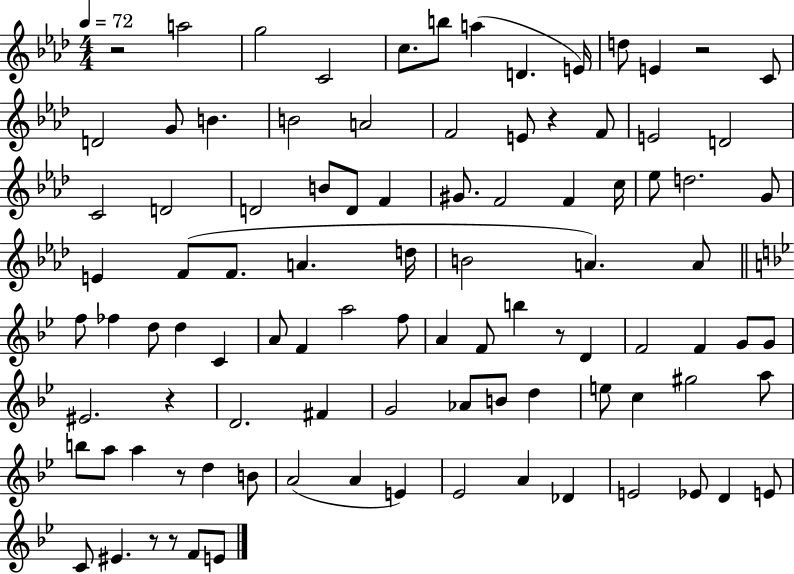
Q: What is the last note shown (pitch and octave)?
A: E4